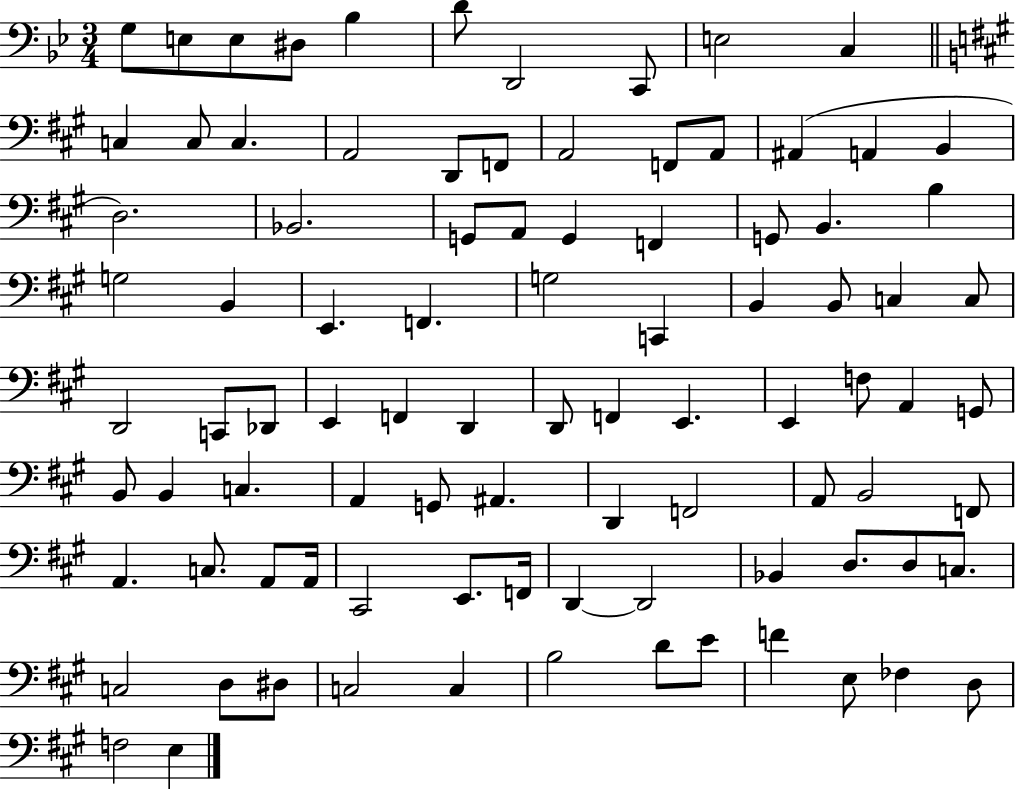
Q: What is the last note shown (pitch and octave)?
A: E3